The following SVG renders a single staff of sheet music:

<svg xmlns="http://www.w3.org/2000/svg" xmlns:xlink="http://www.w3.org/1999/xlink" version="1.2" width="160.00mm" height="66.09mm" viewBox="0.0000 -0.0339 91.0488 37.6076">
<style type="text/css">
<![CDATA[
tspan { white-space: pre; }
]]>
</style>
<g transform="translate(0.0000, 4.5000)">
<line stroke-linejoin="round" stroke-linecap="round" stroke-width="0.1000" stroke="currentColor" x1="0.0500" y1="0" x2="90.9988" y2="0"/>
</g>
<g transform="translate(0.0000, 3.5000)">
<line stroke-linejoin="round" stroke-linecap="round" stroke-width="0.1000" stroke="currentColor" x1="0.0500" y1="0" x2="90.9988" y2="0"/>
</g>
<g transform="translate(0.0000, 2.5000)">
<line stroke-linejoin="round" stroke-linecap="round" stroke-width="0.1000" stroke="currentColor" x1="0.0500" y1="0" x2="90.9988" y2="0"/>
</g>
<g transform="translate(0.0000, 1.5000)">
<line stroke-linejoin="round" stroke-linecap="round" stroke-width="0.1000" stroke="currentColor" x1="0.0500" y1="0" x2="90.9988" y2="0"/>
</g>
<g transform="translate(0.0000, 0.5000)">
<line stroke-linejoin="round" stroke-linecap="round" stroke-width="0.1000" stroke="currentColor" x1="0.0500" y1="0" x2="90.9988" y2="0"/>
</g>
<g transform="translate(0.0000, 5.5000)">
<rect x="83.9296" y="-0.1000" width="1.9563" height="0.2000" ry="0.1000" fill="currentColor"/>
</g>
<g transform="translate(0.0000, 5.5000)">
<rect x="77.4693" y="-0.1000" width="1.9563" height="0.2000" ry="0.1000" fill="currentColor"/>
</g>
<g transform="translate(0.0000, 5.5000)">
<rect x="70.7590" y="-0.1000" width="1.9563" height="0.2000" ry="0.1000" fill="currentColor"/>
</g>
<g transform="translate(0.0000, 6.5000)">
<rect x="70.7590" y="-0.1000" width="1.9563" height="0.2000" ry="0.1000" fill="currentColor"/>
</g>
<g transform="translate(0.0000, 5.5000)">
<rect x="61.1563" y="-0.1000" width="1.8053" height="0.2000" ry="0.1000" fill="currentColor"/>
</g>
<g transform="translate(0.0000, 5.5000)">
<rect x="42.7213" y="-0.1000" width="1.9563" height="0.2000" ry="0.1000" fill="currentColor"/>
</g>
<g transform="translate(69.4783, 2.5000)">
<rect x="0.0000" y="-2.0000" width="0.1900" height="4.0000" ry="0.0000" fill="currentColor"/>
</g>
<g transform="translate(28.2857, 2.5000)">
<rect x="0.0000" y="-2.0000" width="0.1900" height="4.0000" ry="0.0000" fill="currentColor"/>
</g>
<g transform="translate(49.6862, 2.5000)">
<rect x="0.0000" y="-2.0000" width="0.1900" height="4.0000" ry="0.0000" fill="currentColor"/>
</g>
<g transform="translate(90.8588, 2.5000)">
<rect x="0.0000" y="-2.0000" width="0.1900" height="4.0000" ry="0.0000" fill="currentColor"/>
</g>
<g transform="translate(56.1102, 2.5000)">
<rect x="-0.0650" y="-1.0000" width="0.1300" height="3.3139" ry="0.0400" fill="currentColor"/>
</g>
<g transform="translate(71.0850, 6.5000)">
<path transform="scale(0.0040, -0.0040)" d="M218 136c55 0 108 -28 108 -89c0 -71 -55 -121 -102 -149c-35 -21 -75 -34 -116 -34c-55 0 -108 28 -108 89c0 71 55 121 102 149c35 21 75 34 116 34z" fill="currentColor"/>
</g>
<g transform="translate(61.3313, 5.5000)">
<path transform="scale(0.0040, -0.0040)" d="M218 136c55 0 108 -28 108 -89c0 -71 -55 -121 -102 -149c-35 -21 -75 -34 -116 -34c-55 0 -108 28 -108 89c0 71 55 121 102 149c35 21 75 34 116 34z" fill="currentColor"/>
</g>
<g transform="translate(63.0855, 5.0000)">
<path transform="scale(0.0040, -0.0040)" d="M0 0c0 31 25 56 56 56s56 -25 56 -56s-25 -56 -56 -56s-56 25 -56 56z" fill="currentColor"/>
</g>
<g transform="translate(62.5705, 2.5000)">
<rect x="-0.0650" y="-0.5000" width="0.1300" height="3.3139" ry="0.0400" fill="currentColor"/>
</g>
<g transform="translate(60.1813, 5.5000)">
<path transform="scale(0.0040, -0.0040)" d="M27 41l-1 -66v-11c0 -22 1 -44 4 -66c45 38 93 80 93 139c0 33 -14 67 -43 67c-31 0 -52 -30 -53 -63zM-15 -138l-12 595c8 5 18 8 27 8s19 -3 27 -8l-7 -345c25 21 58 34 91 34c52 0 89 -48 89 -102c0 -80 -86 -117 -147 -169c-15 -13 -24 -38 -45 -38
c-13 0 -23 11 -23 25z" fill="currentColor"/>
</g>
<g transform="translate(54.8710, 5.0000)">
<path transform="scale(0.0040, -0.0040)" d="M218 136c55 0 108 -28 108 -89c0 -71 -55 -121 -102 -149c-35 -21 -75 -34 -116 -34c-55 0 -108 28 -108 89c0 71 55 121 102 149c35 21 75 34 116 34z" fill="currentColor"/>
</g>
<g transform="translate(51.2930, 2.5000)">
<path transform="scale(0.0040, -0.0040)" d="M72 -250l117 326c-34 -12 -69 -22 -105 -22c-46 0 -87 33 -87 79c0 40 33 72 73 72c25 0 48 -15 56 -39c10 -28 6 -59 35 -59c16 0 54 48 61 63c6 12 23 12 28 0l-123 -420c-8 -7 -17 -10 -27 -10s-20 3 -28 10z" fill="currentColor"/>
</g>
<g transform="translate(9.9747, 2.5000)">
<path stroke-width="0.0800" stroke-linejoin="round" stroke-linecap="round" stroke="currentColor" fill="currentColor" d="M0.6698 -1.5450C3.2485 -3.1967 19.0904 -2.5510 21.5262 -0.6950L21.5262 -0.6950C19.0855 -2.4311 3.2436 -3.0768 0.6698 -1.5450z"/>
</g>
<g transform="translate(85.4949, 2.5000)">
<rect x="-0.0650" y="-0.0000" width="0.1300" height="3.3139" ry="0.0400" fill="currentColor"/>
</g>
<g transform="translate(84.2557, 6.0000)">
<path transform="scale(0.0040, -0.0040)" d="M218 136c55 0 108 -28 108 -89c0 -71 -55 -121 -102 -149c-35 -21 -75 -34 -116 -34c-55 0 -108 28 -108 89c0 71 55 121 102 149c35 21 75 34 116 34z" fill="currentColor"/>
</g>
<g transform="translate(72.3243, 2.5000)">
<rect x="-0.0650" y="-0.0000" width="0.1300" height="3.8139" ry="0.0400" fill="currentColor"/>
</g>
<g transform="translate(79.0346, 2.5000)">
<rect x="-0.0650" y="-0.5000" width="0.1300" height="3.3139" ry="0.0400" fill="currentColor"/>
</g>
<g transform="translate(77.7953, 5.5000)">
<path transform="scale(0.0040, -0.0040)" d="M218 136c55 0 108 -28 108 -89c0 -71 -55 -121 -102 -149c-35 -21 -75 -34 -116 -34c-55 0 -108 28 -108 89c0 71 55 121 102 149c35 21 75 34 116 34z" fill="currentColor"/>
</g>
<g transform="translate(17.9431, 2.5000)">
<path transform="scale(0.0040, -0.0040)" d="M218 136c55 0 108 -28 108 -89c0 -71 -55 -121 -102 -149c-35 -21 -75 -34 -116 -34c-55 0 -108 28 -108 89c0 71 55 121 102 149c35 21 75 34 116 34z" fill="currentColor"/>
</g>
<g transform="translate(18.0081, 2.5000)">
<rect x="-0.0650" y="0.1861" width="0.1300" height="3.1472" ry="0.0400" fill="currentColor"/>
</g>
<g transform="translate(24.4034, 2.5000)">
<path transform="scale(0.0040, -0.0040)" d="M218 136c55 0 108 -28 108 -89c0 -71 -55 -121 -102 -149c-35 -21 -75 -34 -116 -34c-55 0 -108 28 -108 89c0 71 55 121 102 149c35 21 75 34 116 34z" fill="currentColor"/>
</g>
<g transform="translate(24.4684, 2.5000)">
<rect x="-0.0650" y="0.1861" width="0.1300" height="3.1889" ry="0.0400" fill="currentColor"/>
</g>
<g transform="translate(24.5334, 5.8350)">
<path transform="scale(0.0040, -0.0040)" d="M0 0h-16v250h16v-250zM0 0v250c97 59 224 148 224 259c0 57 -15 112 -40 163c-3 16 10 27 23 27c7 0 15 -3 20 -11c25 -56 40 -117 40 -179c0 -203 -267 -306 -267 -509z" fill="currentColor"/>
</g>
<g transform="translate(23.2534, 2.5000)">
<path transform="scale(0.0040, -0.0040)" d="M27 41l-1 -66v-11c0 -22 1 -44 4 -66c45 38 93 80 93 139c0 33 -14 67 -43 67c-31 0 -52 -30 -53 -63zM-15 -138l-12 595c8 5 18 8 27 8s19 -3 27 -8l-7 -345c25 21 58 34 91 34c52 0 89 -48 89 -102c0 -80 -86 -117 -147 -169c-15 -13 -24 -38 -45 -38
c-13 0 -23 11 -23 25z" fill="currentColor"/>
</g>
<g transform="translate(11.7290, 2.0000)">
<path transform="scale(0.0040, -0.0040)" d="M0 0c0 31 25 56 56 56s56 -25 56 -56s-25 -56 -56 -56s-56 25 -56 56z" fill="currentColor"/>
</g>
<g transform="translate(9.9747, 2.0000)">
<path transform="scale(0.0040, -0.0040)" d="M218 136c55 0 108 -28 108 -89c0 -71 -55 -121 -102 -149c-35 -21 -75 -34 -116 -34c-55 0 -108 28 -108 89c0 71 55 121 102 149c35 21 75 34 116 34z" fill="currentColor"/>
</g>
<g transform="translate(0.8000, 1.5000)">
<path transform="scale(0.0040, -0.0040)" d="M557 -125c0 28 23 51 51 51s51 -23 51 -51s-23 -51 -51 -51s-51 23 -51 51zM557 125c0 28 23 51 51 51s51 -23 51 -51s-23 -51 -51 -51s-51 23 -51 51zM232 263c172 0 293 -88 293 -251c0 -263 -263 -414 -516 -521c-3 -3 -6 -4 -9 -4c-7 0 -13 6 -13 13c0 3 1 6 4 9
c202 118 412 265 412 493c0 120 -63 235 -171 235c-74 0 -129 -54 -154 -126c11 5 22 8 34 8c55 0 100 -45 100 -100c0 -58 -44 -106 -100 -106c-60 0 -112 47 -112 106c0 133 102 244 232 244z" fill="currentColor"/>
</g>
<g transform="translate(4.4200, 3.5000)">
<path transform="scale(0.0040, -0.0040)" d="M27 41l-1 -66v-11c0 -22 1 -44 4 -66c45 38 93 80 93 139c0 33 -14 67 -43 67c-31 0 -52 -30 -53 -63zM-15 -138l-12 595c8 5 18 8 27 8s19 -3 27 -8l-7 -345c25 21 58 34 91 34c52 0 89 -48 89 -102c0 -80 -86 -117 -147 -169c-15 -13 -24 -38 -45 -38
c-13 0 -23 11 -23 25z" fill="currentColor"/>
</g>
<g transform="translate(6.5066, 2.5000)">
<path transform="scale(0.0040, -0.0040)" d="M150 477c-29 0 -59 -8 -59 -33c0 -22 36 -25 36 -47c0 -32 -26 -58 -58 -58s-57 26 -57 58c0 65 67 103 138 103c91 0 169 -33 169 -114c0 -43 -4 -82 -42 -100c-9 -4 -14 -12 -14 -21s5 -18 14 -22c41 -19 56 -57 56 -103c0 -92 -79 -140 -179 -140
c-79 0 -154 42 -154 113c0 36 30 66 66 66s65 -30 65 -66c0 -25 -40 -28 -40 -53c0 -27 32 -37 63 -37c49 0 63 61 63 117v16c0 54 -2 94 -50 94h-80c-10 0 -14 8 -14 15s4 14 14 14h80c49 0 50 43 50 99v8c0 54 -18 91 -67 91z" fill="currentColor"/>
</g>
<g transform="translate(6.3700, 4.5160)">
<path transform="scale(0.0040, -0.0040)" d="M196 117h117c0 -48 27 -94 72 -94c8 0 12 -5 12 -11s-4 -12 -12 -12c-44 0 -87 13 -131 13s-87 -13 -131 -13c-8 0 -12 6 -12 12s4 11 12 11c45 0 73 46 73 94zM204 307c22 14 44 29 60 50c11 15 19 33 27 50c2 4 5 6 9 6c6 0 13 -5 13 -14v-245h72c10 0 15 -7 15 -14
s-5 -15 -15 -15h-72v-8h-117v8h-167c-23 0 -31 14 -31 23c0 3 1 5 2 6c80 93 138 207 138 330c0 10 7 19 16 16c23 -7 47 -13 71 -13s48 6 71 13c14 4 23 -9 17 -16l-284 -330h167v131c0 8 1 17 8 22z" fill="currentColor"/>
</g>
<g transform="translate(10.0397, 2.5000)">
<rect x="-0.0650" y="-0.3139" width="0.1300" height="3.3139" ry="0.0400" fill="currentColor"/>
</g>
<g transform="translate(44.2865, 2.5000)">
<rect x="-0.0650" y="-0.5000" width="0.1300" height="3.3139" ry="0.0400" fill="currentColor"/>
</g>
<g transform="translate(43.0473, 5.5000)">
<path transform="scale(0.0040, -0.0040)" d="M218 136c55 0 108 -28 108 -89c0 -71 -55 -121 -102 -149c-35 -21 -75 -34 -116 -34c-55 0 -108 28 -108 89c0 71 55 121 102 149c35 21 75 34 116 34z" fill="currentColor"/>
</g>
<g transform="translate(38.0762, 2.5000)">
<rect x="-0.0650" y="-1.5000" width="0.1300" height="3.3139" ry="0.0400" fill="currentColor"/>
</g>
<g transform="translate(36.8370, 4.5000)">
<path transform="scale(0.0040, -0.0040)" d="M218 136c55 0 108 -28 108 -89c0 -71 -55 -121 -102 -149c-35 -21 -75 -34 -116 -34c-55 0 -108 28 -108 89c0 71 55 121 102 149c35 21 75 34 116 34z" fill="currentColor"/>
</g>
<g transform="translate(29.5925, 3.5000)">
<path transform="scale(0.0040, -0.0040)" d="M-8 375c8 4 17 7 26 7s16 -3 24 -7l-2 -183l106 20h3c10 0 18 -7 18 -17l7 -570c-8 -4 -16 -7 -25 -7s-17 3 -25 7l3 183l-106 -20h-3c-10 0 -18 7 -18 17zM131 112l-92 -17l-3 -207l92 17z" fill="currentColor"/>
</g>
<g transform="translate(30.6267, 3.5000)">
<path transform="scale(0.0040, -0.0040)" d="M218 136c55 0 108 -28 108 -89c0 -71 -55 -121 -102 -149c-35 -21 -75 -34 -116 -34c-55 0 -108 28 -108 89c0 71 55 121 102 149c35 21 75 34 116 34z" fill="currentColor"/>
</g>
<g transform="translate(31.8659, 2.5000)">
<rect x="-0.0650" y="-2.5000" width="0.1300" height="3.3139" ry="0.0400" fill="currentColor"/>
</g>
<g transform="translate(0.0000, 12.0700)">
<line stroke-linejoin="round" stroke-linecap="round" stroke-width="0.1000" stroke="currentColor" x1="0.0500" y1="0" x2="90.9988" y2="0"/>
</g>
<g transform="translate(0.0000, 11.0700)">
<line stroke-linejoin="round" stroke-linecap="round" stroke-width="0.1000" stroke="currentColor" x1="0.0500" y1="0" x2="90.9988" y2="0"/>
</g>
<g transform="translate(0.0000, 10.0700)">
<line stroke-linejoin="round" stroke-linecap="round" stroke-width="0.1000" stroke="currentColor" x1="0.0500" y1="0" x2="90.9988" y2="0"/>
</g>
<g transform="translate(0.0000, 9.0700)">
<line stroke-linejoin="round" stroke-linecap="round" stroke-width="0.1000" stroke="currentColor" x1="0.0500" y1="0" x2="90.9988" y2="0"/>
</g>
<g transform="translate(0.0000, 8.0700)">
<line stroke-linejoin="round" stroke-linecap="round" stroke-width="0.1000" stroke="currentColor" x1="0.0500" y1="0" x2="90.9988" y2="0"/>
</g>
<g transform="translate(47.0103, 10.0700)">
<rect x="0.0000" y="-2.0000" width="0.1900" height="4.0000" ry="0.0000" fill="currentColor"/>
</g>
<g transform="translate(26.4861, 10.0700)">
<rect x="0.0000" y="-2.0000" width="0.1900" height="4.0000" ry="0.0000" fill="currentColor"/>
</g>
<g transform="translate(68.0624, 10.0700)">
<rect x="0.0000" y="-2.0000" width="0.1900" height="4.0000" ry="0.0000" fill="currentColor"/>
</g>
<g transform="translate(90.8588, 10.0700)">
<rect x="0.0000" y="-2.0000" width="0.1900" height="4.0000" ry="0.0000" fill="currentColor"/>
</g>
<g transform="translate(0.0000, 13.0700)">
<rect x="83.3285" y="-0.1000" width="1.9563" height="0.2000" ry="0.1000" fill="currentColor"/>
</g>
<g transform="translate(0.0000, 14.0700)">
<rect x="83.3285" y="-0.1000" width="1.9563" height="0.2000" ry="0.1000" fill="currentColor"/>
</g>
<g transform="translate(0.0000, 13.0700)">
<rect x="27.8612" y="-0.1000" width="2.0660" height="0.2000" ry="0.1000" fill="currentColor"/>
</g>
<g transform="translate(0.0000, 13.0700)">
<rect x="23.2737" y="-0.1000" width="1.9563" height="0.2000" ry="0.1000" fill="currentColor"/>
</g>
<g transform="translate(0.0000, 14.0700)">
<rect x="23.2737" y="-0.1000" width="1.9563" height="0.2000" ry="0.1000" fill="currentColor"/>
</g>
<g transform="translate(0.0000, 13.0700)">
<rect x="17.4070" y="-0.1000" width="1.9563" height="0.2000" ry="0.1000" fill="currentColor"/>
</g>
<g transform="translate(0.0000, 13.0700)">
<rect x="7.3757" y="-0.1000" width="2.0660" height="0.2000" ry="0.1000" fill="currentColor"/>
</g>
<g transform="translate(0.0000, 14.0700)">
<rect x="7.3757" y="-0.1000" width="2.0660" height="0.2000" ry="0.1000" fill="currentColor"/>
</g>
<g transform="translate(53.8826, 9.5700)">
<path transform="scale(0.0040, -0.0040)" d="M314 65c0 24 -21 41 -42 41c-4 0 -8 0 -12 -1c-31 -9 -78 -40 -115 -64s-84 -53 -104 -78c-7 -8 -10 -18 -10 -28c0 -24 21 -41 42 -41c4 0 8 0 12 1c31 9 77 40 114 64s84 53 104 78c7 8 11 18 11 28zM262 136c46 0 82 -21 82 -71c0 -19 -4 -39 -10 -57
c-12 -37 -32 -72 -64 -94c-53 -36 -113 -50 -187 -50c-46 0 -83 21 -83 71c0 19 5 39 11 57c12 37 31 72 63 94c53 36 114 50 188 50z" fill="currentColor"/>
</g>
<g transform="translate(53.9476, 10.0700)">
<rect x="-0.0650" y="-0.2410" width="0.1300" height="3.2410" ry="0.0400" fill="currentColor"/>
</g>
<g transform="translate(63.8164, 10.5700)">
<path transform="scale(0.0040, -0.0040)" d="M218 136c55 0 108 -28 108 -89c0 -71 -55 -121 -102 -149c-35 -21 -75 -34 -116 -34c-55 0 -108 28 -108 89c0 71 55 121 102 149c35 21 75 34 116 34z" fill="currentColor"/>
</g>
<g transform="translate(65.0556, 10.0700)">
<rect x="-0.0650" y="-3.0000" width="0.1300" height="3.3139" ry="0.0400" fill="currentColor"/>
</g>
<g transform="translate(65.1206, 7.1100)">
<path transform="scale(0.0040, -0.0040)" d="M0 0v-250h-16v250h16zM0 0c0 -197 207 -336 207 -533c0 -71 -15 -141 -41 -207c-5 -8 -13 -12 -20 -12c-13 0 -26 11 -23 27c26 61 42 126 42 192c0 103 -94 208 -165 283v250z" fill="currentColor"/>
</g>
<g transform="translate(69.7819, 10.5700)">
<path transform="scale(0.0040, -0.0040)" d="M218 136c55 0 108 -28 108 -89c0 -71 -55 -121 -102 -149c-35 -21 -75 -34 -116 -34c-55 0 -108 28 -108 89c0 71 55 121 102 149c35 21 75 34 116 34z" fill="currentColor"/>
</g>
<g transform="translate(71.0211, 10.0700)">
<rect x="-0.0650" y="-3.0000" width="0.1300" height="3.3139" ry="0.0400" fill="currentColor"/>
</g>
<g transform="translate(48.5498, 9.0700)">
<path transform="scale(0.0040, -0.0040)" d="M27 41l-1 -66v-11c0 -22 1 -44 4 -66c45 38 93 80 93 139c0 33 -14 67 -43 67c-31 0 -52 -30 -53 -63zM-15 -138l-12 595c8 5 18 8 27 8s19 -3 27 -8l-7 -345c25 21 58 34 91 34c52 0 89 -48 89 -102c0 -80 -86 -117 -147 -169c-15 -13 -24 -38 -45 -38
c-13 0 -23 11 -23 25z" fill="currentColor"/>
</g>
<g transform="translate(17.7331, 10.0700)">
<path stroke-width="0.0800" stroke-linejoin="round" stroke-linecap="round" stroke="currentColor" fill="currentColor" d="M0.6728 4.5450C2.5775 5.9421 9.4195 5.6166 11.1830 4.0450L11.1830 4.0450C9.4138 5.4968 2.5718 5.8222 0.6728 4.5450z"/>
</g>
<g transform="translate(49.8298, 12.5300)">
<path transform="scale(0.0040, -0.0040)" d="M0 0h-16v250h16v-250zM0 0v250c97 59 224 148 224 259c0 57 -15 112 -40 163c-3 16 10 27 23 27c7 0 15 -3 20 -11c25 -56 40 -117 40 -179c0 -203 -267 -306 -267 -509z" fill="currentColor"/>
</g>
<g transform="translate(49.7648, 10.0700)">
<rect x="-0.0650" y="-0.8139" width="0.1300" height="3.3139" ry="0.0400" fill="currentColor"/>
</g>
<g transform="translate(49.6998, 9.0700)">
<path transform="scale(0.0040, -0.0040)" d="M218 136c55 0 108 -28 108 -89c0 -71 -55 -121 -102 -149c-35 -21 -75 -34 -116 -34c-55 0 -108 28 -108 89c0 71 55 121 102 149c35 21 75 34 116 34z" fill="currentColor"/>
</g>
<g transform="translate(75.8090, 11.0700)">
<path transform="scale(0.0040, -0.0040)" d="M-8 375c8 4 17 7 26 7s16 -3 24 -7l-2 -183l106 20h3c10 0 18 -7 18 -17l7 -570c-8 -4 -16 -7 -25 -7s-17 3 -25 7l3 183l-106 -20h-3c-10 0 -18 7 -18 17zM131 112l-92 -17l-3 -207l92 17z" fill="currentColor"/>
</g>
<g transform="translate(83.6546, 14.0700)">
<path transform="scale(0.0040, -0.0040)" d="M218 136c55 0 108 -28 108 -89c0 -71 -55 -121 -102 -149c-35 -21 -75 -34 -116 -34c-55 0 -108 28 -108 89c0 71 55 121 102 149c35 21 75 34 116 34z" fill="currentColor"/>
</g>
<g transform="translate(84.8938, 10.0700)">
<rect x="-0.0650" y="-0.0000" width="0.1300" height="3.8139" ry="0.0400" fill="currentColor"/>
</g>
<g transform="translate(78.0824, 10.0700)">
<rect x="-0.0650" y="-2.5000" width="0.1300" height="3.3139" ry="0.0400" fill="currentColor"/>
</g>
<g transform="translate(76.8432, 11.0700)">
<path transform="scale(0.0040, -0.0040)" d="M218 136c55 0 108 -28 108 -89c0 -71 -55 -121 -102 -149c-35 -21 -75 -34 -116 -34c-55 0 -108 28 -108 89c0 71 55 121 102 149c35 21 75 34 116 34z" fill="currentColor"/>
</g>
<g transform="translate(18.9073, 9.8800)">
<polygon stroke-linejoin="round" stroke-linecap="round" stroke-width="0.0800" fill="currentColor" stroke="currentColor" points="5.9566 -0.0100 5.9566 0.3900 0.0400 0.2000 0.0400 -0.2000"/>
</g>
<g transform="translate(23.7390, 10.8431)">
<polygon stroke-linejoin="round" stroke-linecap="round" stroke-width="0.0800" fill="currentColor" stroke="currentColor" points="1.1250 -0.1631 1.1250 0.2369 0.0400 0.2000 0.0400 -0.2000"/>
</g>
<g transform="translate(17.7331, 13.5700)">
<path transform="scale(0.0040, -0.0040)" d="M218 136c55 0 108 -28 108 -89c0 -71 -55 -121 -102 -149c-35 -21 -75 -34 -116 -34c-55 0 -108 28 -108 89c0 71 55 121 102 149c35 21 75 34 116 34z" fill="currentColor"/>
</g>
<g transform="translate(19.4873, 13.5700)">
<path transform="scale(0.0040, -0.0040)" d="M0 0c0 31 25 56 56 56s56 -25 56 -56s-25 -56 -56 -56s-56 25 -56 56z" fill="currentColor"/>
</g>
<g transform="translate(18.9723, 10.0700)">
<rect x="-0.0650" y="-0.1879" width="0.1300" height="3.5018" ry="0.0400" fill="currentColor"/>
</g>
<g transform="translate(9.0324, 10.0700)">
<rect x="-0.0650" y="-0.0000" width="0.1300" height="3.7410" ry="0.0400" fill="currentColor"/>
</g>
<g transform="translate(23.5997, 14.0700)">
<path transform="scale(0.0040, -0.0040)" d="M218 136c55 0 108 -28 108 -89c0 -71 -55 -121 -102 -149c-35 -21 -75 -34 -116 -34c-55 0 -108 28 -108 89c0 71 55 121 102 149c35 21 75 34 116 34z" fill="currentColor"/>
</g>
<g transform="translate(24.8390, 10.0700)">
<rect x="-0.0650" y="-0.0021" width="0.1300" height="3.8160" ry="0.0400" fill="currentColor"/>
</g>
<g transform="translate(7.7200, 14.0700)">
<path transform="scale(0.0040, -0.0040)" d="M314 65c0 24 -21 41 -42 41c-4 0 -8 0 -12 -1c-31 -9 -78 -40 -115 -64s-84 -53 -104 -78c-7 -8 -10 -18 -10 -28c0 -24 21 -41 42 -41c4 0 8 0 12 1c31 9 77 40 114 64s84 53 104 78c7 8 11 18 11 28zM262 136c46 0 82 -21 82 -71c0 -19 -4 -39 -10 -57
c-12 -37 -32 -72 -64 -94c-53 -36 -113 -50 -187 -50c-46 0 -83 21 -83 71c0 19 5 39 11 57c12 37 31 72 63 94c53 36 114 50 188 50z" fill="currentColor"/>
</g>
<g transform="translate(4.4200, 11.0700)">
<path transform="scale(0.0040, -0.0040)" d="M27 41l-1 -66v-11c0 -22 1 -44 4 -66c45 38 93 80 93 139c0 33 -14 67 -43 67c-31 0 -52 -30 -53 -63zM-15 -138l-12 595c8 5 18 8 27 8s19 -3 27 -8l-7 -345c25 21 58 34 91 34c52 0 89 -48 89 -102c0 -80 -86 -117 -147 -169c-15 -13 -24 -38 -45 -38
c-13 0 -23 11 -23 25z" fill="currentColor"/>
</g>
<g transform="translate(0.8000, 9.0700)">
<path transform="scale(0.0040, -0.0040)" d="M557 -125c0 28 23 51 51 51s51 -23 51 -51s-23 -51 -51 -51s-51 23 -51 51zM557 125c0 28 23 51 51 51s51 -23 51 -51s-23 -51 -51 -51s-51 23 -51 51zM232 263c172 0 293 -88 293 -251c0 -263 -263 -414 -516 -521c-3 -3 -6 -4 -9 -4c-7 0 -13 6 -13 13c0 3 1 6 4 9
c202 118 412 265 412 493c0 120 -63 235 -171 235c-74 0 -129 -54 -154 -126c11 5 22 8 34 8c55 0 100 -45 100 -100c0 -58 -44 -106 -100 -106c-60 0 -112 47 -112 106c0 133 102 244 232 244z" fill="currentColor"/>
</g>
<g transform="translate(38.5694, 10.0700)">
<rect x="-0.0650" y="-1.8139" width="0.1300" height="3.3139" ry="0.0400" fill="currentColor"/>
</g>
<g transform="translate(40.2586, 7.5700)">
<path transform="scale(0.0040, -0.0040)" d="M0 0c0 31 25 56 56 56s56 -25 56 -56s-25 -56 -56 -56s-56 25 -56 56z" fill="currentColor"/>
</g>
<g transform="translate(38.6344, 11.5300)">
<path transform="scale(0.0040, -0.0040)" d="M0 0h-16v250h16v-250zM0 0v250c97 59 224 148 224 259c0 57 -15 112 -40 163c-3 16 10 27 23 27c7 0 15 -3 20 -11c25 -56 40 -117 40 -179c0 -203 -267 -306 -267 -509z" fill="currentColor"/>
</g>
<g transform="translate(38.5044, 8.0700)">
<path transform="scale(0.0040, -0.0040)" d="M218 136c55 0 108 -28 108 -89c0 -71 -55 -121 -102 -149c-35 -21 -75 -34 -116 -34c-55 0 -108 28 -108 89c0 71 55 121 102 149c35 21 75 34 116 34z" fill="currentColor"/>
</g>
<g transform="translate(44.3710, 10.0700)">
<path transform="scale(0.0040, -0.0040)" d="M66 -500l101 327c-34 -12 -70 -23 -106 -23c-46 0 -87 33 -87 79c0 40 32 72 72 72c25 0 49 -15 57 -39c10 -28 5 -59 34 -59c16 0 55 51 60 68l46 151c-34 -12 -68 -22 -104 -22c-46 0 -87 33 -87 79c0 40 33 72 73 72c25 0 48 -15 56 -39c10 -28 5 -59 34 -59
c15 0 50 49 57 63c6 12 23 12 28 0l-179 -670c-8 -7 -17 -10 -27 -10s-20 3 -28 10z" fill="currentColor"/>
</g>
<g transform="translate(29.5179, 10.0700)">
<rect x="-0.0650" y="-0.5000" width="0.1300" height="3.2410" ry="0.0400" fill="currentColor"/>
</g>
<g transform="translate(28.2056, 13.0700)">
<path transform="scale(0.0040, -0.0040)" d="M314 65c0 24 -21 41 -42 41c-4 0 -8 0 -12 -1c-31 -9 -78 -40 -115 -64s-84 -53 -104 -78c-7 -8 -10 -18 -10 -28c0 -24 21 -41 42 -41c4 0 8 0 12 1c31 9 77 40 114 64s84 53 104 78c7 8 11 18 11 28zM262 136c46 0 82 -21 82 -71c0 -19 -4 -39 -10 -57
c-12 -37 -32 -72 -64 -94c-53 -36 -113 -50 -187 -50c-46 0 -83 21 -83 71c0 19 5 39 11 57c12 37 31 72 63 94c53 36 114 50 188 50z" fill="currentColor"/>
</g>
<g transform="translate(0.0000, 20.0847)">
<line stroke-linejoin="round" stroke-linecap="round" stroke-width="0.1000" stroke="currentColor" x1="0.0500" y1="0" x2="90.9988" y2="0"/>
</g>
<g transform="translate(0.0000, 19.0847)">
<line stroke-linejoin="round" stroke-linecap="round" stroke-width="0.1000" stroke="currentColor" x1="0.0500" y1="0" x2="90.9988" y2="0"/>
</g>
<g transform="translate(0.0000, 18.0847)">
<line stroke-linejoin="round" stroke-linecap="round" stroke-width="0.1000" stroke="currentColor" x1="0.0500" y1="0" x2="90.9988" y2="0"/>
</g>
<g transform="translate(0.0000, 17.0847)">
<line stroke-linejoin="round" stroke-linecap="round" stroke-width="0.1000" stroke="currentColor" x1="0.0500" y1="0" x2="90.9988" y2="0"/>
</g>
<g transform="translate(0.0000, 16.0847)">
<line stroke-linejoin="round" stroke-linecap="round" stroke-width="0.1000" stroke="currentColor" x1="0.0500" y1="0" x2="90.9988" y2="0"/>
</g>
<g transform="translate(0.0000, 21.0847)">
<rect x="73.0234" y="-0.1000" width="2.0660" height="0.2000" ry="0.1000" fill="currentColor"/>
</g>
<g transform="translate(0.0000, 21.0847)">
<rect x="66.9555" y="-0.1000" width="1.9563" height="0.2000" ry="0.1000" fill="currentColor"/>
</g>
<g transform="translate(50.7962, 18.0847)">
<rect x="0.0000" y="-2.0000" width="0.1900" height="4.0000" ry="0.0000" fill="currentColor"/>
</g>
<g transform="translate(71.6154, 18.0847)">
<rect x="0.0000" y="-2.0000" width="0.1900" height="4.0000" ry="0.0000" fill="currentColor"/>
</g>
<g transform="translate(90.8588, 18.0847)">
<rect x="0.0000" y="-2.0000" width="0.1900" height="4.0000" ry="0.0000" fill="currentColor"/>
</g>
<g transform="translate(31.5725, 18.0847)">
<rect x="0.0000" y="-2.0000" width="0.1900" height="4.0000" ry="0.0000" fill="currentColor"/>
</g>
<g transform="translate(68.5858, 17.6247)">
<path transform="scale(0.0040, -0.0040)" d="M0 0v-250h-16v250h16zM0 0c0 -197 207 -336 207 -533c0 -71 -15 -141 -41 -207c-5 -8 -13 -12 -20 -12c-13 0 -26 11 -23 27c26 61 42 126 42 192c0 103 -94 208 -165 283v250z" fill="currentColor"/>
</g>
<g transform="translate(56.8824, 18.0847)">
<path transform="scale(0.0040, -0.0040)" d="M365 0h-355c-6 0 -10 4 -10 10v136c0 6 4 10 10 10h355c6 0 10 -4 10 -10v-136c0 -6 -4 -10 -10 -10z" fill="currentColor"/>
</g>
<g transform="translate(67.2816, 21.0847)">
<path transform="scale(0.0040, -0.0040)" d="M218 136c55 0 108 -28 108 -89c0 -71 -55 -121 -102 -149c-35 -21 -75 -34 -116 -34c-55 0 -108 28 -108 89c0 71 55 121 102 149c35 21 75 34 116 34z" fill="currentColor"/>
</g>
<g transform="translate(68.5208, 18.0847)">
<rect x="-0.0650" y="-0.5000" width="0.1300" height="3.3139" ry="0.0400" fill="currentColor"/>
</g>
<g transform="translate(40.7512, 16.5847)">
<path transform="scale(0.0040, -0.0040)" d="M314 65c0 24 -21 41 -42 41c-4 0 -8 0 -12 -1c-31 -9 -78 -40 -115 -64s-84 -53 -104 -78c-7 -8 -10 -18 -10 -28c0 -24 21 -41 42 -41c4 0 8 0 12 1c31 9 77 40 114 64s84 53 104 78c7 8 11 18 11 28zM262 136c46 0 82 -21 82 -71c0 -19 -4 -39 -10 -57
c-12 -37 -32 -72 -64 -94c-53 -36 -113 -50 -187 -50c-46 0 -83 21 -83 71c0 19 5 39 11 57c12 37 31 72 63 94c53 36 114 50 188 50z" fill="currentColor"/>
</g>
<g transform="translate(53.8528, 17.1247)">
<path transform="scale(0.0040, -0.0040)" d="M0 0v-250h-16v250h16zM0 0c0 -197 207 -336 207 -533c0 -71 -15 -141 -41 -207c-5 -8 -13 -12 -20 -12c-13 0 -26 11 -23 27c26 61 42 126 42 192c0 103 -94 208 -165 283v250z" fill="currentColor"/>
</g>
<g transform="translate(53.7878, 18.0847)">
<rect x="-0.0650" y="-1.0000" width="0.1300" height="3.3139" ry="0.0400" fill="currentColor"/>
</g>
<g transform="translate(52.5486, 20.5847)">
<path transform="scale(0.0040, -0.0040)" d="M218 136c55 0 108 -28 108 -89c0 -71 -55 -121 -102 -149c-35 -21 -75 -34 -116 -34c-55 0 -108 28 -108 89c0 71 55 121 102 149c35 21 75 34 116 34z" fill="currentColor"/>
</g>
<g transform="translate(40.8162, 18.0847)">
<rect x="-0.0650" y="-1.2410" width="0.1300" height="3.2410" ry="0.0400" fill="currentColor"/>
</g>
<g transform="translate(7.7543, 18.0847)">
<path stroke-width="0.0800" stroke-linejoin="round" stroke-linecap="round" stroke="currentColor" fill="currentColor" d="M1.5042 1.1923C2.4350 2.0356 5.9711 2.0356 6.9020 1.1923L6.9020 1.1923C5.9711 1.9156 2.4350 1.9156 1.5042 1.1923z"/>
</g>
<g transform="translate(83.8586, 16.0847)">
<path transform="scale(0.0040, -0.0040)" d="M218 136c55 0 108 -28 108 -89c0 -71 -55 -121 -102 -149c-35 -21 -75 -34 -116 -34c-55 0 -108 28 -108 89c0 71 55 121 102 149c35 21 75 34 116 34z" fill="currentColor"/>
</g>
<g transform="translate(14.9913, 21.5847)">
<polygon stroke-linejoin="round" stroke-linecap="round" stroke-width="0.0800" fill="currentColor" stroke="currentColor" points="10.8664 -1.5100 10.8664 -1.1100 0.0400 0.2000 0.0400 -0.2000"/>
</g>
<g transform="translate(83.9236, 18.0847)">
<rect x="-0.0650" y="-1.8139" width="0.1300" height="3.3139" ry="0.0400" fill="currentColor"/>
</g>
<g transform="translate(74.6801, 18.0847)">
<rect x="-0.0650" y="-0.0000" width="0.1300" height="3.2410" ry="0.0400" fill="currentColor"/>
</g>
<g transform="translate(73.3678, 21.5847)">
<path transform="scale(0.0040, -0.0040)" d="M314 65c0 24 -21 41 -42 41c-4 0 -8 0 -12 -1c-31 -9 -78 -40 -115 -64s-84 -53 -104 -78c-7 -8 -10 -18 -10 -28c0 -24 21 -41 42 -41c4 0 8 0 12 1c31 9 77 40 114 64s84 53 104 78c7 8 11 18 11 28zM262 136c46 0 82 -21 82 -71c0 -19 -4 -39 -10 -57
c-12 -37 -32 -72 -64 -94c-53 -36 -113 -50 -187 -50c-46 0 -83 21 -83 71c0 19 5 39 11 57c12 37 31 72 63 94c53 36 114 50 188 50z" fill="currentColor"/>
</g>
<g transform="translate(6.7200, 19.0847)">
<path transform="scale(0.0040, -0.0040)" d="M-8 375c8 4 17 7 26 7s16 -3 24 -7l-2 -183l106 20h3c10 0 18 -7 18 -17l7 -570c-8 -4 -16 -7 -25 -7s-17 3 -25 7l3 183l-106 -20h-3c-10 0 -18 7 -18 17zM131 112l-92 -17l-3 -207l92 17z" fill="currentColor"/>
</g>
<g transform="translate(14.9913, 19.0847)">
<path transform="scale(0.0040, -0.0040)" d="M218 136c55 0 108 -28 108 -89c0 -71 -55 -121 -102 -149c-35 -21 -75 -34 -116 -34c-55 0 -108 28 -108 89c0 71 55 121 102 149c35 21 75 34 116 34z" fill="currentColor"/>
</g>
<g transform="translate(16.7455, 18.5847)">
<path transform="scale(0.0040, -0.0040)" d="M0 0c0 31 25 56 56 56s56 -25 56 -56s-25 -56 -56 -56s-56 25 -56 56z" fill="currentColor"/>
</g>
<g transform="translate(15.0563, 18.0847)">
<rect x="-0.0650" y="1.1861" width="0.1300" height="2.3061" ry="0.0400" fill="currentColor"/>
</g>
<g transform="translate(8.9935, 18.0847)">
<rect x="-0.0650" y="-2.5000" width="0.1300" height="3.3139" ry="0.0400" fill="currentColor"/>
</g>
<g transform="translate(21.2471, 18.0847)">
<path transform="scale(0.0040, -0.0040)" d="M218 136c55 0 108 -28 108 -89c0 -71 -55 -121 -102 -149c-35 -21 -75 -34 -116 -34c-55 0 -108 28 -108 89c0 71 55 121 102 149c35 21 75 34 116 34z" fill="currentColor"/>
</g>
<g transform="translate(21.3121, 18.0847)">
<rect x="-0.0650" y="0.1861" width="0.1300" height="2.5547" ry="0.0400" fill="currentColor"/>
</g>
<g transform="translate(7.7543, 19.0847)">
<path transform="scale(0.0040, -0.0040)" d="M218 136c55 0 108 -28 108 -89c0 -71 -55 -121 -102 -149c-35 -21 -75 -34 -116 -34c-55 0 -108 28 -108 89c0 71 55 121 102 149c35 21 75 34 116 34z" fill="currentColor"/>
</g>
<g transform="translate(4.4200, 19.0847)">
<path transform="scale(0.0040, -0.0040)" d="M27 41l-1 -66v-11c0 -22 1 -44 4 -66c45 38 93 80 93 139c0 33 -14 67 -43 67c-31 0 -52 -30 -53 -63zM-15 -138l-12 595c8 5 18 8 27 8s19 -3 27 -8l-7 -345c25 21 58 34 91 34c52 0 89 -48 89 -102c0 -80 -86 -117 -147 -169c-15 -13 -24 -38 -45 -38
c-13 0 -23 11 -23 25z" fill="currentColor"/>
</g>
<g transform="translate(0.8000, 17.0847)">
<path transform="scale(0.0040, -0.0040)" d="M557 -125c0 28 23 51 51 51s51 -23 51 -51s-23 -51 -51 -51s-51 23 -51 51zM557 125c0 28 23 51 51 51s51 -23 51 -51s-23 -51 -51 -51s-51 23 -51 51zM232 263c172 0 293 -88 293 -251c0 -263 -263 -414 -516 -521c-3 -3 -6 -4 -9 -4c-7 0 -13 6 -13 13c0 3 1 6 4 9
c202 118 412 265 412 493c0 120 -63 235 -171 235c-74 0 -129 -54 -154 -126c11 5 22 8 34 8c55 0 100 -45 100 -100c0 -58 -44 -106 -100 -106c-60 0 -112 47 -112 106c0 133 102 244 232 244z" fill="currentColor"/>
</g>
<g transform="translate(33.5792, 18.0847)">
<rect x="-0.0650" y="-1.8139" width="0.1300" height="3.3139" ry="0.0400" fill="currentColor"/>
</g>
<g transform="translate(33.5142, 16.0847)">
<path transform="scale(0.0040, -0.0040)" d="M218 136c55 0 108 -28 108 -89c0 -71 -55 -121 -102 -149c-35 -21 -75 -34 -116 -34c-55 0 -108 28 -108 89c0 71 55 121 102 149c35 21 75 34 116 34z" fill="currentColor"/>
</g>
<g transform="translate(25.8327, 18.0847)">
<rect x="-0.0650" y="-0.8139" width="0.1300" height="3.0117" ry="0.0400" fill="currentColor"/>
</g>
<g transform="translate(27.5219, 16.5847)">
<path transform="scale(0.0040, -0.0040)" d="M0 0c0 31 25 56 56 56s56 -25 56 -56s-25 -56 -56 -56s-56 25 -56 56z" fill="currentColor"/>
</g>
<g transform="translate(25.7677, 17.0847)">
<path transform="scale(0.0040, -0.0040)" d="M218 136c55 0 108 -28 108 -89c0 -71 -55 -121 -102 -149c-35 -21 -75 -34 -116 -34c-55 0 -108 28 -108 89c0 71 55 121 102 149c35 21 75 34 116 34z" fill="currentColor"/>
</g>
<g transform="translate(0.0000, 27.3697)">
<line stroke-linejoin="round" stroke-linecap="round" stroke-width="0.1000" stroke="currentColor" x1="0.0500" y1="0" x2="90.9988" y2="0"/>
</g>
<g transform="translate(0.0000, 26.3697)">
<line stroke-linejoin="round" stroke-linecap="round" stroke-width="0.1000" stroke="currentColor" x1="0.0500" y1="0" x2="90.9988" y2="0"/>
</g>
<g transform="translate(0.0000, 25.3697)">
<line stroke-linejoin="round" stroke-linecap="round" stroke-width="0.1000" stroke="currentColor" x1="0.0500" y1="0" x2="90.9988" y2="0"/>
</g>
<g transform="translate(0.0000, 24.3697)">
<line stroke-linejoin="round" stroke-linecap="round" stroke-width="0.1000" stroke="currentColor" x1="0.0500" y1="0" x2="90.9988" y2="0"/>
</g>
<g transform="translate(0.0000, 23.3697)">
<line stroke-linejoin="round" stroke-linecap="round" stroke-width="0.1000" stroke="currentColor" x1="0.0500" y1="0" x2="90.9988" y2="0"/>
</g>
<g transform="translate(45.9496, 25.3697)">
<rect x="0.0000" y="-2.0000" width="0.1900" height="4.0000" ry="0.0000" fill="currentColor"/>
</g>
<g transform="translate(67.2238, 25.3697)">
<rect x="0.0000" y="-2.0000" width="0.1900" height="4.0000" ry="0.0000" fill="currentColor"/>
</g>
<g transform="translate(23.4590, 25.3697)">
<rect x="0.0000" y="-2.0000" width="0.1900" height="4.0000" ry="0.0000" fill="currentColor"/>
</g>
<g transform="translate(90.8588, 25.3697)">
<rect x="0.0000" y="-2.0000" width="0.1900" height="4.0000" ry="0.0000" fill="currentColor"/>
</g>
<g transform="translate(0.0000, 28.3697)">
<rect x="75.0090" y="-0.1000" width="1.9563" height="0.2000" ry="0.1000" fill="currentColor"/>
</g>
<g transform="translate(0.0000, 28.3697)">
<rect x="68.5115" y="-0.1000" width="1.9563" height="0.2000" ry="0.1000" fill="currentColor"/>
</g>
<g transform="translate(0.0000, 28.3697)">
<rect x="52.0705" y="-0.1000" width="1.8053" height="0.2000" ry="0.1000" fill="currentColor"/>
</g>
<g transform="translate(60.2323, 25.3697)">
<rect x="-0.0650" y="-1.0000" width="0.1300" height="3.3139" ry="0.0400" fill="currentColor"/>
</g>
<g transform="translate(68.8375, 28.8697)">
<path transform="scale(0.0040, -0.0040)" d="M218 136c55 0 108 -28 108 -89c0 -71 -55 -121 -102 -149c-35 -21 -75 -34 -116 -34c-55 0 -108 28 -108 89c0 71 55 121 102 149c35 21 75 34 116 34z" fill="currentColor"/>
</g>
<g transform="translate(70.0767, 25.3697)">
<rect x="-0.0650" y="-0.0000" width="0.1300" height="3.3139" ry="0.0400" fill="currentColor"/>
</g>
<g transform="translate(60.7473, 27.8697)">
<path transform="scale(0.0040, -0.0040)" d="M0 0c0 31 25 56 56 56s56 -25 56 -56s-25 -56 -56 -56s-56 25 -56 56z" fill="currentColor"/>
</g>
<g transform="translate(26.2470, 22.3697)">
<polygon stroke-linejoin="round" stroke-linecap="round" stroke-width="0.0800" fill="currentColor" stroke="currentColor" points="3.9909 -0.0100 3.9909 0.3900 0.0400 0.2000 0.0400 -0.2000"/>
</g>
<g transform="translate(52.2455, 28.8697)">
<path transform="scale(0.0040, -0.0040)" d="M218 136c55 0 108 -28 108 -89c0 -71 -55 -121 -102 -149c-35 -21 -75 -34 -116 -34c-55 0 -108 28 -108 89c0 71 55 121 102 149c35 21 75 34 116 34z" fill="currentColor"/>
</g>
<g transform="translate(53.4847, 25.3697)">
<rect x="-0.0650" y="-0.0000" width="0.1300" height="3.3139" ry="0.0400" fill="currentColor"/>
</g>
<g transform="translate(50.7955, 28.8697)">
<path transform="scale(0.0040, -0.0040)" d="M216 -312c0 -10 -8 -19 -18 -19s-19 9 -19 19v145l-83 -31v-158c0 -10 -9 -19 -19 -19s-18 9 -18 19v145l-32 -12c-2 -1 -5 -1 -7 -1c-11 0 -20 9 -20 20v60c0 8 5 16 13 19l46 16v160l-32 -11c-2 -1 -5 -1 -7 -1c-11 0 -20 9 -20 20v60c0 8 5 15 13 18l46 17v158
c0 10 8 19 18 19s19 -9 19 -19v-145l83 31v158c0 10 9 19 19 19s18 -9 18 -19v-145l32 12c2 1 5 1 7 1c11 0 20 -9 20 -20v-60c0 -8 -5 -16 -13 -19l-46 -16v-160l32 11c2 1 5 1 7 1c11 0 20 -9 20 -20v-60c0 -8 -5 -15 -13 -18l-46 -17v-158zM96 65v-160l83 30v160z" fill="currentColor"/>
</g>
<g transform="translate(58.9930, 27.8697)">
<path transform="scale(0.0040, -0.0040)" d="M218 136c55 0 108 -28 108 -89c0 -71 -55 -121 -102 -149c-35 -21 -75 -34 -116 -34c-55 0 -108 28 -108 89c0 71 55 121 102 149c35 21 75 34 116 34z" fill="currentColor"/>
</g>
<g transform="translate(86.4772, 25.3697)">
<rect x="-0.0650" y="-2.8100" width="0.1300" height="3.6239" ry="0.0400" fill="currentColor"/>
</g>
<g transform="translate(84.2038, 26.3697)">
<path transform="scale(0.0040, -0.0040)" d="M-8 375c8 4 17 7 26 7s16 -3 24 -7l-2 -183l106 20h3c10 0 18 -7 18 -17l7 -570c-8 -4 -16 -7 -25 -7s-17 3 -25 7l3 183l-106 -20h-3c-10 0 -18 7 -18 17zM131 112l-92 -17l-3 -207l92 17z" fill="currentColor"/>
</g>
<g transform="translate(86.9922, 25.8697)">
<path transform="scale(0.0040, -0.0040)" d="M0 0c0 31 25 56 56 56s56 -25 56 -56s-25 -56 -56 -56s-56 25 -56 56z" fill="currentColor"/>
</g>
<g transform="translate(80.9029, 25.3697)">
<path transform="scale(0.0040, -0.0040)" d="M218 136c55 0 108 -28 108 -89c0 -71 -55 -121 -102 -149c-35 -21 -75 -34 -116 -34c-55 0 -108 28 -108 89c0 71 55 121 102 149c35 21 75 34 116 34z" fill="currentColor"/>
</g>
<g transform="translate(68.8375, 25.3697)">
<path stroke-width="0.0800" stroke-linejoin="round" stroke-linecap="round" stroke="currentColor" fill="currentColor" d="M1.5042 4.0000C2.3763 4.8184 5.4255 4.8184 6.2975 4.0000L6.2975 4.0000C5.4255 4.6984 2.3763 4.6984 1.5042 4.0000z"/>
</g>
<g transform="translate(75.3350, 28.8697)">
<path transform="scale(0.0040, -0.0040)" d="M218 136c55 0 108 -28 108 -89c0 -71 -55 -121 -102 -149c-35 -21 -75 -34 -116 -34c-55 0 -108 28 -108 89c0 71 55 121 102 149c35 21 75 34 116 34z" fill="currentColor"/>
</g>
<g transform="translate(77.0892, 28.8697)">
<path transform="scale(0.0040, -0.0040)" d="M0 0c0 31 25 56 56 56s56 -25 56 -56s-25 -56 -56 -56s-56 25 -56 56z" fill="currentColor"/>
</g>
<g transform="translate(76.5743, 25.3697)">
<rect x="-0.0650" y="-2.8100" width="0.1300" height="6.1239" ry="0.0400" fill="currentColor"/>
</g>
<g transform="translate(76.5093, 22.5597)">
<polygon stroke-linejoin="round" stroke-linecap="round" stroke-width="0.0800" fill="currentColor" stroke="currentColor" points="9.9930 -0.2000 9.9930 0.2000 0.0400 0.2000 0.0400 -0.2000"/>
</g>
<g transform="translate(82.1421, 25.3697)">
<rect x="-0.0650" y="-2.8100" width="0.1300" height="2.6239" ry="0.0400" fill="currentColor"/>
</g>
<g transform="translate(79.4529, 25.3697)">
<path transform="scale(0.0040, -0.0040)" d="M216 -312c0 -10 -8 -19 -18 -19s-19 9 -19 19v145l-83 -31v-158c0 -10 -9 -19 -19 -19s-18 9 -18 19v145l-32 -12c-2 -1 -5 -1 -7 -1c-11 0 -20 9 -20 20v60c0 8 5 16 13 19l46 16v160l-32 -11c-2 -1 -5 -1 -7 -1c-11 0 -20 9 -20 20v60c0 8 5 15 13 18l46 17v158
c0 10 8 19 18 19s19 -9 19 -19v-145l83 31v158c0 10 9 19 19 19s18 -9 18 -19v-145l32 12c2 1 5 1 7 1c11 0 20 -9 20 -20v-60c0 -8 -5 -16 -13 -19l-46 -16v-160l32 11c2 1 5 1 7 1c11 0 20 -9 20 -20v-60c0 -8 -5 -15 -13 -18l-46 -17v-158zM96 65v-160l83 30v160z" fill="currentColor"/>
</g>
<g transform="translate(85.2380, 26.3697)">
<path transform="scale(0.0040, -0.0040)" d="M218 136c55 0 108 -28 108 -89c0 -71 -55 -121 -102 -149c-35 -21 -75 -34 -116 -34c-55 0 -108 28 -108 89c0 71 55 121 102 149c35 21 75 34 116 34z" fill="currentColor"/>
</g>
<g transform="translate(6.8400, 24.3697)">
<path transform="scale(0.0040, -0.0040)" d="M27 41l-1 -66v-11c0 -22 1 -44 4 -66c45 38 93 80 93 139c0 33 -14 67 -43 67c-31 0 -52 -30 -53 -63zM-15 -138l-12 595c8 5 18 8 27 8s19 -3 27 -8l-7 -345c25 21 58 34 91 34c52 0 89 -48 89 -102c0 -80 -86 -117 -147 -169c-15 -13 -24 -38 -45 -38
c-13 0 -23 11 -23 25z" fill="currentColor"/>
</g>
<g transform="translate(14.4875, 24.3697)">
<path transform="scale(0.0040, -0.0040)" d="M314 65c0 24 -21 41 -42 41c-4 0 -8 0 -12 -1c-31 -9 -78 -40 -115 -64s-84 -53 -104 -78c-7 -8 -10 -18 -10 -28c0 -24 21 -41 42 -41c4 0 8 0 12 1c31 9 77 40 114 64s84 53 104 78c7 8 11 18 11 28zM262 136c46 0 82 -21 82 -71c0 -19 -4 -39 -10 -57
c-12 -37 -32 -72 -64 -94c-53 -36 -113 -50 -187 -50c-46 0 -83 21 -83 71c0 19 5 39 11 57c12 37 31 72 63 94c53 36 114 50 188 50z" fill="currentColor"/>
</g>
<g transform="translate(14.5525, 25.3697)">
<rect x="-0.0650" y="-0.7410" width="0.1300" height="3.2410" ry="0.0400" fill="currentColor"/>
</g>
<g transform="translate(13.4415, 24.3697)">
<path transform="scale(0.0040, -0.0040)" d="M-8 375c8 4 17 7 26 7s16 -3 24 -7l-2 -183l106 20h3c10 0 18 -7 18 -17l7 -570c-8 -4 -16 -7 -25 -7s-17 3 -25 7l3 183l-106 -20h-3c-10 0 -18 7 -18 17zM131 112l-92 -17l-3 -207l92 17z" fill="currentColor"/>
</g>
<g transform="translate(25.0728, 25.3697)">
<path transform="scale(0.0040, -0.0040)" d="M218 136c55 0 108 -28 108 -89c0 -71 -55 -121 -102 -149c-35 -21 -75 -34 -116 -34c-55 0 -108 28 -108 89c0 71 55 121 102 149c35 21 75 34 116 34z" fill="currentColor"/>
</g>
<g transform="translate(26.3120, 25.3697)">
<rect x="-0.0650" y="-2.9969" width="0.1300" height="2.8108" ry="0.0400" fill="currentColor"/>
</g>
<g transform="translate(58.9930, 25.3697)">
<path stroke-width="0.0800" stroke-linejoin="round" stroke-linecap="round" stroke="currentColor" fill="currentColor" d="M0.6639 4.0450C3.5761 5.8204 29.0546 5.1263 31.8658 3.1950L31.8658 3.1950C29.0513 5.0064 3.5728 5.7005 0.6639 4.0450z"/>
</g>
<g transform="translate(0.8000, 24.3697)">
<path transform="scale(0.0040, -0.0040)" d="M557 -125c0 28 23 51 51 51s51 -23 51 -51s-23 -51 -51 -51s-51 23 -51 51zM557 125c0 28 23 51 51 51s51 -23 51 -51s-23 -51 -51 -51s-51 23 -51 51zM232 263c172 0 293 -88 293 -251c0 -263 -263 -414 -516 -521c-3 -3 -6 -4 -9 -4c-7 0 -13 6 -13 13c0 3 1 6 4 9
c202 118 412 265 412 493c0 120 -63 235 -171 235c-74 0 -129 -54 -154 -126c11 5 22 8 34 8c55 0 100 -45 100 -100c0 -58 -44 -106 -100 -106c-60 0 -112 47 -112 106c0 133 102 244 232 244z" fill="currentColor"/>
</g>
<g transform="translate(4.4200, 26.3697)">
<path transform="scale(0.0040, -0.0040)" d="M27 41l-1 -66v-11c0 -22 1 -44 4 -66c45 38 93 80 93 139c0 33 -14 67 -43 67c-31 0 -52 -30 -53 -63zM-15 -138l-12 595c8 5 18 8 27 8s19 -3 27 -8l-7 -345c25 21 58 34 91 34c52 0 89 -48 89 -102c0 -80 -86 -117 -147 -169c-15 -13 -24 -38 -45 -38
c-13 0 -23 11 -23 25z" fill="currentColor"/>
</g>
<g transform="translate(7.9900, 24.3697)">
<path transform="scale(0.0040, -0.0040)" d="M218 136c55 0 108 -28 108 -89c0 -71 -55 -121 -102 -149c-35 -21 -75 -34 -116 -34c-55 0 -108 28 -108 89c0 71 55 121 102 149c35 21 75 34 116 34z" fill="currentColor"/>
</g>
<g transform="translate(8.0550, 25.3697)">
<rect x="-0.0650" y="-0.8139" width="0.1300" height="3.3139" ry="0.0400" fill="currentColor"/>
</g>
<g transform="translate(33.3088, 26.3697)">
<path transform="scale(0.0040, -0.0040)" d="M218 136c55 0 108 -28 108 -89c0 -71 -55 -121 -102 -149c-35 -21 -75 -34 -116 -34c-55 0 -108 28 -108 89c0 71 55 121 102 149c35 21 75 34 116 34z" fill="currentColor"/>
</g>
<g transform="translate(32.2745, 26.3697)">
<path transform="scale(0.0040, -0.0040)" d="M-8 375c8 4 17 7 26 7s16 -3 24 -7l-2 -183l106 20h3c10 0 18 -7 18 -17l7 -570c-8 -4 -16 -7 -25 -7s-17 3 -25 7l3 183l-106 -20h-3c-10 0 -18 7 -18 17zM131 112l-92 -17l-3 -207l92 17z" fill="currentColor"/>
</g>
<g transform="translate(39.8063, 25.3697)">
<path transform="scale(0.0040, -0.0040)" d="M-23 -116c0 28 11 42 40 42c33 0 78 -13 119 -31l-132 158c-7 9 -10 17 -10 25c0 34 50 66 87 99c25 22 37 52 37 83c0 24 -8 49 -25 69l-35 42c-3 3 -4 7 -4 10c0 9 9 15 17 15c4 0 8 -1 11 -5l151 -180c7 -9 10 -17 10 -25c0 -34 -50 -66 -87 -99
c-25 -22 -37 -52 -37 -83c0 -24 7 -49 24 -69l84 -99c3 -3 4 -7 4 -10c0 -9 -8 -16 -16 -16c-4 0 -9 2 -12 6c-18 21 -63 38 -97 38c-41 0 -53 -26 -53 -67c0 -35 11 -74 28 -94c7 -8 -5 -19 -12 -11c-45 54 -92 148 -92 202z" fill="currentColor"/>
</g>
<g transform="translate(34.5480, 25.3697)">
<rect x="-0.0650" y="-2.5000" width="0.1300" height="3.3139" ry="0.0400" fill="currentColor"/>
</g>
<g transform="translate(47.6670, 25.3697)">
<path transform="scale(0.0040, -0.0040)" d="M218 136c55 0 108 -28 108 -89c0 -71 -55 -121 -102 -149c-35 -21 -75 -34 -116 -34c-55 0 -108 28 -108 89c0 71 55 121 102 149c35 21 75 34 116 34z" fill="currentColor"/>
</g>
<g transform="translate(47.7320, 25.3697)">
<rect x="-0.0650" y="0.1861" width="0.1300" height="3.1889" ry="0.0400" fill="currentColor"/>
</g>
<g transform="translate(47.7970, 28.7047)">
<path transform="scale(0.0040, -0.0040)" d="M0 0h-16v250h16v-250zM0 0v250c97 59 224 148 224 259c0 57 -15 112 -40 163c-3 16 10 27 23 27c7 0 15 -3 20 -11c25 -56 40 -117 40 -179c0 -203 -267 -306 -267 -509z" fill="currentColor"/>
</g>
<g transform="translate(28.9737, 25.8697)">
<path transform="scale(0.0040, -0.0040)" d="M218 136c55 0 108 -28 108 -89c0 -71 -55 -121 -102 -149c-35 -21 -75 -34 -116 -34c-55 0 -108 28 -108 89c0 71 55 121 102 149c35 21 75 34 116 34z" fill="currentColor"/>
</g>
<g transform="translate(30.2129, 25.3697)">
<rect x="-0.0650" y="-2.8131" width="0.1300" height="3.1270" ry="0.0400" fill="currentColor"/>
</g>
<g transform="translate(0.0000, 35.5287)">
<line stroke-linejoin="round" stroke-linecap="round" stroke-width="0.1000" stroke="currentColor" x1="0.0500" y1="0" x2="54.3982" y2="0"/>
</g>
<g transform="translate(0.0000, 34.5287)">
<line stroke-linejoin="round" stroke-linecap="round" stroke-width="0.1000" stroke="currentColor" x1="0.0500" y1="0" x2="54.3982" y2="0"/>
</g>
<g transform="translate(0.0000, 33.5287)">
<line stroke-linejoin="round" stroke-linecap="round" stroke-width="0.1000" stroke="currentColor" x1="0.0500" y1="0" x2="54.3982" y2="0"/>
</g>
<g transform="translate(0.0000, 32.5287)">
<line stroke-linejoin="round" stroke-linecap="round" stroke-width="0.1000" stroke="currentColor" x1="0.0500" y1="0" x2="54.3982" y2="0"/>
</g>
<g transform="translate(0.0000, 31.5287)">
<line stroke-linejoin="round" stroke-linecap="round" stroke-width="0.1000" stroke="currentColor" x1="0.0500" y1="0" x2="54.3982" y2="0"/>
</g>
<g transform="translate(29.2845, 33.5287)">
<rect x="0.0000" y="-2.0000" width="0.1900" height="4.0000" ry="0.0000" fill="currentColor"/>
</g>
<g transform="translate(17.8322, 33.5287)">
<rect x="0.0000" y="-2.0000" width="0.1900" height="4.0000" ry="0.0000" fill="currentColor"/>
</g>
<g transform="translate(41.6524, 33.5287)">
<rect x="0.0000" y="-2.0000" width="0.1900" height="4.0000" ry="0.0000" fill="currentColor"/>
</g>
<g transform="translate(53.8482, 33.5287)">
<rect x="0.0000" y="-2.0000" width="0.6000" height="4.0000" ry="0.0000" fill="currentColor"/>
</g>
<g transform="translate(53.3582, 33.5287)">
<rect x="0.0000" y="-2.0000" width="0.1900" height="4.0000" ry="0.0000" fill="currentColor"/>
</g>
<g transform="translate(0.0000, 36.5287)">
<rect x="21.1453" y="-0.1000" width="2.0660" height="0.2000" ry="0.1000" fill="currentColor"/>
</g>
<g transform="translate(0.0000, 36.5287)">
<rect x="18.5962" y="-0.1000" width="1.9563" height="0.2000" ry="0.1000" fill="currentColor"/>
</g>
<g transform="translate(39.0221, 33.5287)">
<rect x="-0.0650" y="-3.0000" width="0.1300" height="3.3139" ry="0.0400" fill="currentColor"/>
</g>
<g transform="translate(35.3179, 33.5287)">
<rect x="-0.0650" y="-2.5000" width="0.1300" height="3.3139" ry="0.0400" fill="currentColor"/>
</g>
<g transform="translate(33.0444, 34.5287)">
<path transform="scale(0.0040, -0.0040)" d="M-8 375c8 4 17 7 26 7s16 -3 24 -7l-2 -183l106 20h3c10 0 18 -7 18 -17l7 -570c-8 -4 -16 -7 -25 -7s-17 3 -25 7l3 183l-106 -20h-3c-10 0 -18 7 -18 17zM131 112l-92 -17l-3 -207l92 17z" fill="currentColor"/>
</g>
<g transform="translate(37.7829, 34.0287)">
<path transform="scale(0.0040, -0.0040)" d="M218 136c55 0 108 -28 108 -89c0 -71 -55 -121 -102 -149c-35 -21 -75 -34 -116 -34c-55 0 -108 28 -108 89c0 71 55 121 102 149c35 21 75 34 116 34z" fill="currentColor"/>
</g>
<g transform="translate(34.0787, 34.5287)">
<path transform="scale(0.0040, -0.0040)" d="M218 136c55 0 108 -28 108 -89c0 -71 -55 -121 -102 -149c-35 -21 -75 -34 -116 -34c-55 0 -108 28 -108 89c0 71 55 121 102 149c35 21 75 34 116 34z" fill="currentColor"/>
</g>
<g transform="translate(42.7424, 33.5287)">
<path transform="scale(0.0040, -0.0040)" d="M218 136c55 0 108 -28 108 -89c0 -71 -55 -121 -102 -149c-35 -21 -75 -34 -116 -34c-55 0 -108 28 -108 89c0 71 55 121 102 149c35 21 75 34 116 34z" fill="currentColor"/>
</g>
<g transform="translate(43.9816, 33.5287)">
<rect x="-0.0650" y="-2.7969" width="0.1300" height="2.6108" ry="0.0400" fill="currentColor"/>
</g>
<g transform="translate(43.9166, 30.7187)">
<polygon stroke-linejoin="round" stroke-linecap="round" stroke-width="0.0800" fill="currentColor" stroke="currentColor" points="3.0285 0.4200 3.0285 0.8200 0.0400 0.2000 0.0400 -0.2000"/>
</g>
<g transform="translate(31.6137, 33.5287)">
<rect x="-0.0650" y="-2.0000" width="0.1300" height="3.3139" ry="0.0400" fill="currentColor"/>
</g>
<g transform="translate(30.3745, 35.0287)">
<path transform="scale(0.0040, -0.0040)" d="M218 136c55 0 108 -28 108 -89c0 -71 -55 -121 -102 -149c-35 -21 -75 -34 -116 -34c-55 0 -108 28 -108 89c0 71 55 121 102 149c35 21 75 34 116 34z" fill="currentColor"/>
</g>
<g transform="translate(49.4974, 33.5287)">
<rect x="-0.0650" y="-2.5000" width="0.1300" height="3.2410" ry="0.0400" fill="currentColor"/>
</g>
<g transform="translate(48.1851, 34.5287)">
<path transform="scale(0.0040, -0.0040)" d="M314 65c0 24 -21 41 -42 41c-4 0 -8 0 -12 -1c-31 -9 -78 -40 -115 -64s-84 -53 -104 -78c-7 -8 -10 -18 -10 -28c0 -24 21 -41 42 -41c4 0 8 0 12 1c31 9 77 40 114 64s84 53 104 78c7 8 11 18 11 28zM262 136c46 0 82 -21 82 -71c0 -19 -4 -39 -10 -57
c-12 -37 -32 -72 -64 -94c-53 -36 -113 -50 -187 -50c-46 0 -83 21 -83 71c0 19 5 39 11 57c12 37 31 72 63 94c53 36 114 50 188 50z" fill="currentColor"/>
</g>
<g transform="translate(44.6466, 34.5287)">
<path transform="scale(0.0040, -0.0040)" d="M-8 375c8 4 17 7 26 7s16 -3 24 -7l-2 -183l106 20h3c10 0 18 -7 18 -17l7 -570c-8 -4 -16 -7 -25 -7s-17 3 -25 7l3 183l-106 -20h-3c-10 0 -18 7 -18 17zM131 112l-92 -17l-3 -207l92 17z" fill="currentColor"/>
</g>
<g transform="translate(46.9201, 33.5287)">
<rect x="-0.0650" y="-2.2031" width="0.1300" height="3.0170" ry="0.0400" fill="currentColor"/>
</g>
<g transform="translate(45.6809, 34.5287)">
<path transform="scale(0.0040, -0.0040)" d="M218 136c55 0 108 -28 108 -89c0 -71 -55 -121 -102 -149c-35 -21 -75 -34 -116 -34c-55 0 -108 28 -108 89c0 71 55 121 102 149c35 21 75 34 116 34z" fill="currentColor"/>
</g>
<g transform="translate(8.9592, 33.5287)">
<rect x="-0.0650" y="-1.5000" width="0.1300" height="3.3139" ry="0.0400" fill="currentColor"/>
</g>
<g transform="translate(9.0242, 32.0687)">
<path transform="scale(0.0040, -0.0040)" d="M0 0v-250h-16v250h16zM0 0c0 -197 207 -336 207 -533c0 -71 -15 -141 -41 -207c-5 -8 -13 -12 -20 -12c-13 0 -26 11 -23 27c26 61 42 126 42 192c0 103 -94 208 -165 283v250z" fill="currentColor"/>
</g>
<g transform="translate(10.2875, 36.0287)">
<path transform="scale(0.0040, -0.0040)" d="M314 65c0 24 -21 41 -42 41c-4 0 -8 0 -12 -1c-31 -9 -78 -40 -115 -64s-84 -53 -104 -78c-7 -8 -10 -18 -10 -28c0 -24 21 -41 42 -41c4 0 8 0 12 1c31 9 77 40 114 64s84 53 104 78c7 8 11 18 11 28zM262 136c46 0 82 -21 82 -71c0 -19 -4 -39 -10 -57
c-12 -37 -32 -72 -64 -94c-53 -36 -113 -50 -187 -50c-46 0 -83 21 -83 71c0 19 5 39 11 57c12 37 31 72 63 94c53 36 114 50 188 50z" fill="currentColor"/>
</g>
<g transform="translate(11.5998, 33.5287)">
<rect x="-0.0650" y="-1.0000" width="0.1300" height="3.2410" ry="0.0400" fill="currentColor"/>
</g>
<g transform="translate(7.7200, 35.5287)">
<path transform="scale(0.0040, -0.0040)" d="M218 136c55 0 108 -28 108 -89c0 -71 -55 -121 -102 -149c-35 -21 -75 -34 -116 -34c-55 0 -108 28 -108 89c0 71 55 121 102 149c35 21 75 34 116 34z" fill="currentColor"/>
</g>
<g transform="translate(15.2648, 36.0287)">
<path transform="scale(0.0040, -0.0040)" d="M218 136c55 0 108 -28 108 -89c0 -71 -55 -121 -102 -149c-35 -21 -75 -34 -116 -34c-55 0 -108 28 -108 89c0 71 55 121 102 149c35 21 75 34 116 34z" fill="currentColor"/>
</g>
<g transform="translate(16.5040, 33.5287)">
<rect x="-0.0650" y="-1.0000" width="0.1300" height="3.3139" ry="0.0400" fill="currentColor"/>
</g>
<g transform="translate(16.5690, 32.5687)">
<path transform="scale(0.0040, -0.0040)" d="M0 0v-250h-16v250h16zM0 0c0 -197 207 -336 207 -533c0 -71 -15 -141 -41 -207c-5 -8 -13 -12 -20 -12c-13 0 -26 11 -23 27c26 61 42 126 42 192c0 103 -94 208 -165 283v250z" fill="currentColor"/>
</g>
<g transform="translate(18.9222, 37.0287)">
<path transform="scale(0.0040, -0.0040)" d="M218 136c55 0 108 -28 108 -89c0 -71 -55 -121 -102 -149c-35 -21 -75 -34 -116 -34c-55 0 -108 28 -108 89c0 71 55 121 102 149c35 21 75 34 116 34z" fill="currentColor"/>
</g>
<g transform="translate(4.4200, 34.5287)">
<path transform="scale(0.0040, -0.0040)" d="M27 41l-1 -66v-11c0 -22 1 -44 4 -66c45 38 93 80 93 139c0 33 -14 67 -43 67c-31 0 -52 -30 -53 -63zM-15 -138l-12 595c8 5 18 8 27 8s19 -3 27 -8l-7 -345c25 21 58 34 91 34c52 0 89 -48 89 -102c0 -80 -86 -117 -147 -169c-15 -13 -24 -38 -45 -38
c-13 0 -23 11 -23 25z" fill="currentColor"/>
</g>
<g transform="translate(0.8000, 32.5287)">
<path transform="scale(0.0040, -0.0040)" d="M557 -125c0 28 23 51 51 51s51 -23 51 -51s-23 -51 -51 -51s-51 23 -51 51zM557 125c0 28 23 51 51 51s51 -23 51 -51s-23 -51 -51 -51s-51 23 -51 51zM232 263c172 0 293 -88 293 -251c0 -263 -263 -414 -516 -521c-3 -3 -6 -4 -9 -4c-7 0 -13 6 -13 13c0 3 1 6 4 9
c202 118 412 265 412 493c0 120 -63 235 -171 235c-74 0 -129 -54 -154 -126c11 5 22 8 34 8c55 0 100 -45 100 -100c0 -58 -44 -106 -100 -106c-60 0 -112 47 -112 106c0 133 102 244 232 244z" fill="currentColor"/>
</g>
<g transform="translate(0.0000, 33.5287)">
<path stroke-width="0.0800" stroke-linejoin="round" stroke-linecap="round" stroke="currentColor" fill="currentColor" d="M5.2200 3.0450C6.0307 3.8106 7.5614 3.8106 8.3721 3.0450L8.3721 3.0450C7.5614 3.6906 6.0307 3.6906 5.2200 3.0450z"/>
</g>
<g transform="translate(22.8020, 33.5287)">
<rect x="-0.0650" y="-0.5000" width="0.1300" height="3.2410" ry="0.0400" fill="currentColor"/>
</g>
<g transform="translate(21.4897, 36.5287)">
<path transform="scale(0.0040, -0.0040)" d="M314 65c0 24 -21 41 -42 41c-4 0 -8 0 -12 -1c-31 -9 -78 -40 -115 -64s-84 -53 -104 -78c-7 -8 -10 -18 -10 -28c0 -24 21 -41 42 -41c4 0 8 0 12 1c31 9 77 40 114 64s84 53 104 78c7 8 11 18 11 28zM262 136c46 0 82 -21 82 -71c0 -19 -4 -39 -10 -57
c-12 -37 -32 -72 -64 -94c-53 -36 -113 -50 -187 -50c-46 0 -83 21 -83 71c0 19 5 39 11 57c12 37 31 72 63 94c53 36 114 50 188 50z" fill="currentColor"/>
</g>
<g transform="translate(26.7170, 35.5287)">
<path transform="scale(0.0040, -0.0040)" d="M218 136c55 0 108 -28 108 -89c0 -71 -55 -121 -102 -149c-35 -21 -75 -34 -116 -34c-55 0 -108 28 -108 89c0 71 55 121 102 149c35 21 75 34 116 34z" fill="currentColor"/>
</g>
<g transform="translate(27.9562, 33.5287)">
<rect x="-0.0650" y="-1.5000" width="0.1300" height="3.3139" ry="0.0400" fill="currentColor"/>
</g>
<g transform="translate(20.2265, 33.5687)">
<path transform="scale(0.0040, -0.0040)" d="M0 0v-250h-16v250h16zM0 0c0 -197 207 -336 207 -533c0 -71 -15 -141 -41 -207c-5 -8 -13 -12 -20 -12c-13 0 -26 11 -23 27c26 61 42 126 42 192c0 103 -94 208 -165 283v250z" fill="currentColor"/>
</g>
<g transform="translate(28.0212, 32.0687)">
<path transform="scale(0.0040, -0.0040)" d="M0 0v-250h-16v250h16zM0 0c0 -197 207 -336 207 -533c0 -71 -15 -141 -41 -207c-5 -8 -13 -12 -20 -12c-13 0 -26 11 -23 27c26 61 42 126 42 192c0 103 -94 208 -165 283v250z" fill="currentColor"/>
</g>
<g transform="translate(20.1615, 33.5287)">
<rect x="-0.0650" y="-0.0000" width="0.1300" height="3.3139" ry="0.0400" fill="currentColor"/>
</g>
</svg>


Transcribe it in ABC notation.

X:1
T:
M:3/4
L:1/8
K:F clef=bass
(E,3 D,2 _D, | =B,,2) G,,2 E,,2 | z F,,2 _E,,3 | C,,2 E,,2 D,,2 |
C,,4 (D,,3/2 C,,/2 | E,,4) A,3/2 z/2 | _F, E,4 C, | C,2 =B,,2 C,,2 |
=B,,2- =B,,3/2 D, F,3/2 | A,2 G,4 | F,, z4 E,, | D,,4 A,2 |
_F,2 =F,4 | D, C, =B,,2 z2 | D, ^D,,2 (F,,3 | D,,2- D,,3/2 ^D, =B,,3/2 |
G,,) F,,4 F,, | D,, E,,4 G,, | A,,2 =B,,2 C,2 | D, =B,, =B,,4 |]